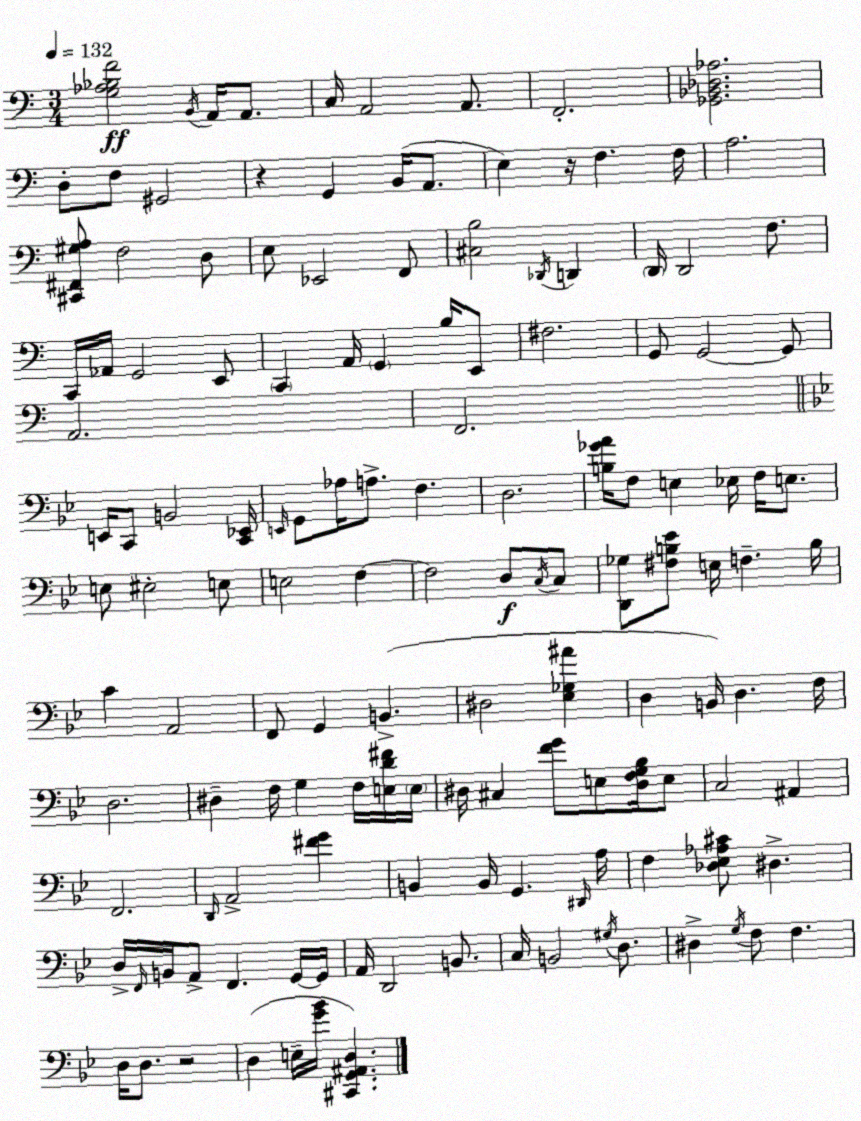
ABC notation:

X:1
T:
M:3/4
L:1/8
Q:1/4=132
K:C clef=bass
!ff![G,_A,_B,F]4 {/=B,,/2} =A,,/2 =A,,3/2 | C,/2 A,,4 A,,3/2 | .F,,6 | [_G,,_B,,_D,_A,]6 |
.D, F, ^G,,4 | z2 G,,2 (B,,/2 A,,3/2 | E,2) z/2 F,3 F,/2 | A,6 |
[^C,,^F,,^G,A,] =F,4 D, | E, _E,,4 F,, | [^C,B,]4 {/_D,,/2} =D,,2 | D,,/2 D,,4 F,3/2 |
C,,/2 _A,,/2 G,,4 E,, | C,,2 A,,/2 G,,2 B,/2 E,, | ^F,6 | G,, G,,4- G,, |
A,,6 | F,,6 ||
K:Gm clef=bass
=E,,/2 C,, =B,,4 [C,,_E,,]/2 | {=E,,/2} G,, _A,/2 !accent!=A,3/2 F,3 | D,6 | [=B,_GA]/2 F, =E,2 _E,/2 F,/2 =E,3/2 |
=E, .^E,4 =E, | =E,4 F,2- | F,4 !f!D, {/C,/2} C, | [D,,_G,] [^F,=B,E] =E,/2 !tenuto!=F,3 =B,/2 |
C2 A,,4 | F,, G,,2 (!accent!=B,,3 | ^D,4 [E,_G,^A]2 | D,2 =B,,/2) D,3 F,/2 |
D,6 | !tenuto!^D,2 F,/2 G,2 F,/2 [=E,=D^F]/2 =E,/2 | ^D,/2 ^C,2 [FG] =E, [^D,F,G,B,]/2 =E, | C,4 ^A,,2 |
F,,6 | {D,,/2} !accent!A,,4 [^FG]2 | =B,,2 =B,,/2 G,,3 {^D,,/2} A,/2 | F,2 [_D,E,_A,^C] !accent!^D,3 |
!accent!D,/2 {F,,/2} =B,,/2 !accent!A,, F,,3 G,,/2- G,,/2 | A,,/2 D,,4 =B,,3/2 | C,/2 =B,,4 {/^G,/2} D,3/2 | !accent!^D,2 {/G,/2} F, F,3 |
D,/2 D,3/2 z4 | (D,2 !tenuto!=E,/2 [GB]/2 [^C,,G,,^A,,D,]3) |]